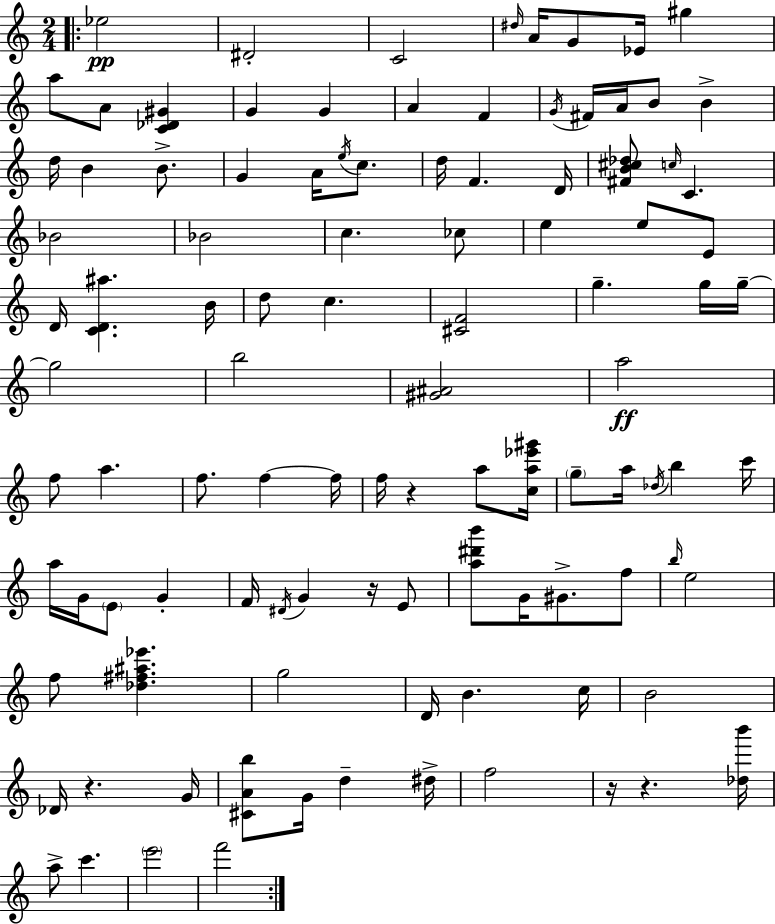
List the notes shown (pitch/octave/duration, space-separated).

Eb5/h D#4/h C4/h {D#5/s} A4/s G4/e Eb4/s G#5/q A5/e A4/e [C4,Db4,G#4]/q G4/q G4/q A4/q F4/q {G4/s} F#4/s A4/s B4/e B4/q D5/s B4/q B4/e. G4/q A4/s {E5/s} C5/e. D5/s F4/q. D4/s [F#4,B4,C#5,Db5]/e {C5/s} C4/q. Bb4/h Bb4/h C5/q. Cb5/e E5/q E5/e E4/e D4/s [C4,D4,A#5]/q. B4/s D5/e C5/q. [C#4,F4]/h G5/q. G5/s G5/s G5/h B5/h [G#4,A#4]/h A5/h F5/e A5/q. F5/e. F5/q F5/s F5/s R/q A5/e [C5,A5,Eb6,G#6]/s G5/e A5/s {Db5/s} B5/q C6/s A5/s G4/s E4/e G4/q F4/s {D#4/s} G4/q R/s E4/e [A5,D#6,B6]/e G4/s G#4/e. F5/e {B5/s} E5/h F5/e [Db5,F#5,A#5,Eb6]/q. G5/h D4/s B4/q. C5/s B4/h Db4/s R/q. G4/s [C#4,A4,B5]/e G4/s D5/q D#5/s F5/h R/s R/q. [Db5,B6]/s A5/e C6/q. E6/h F6/h